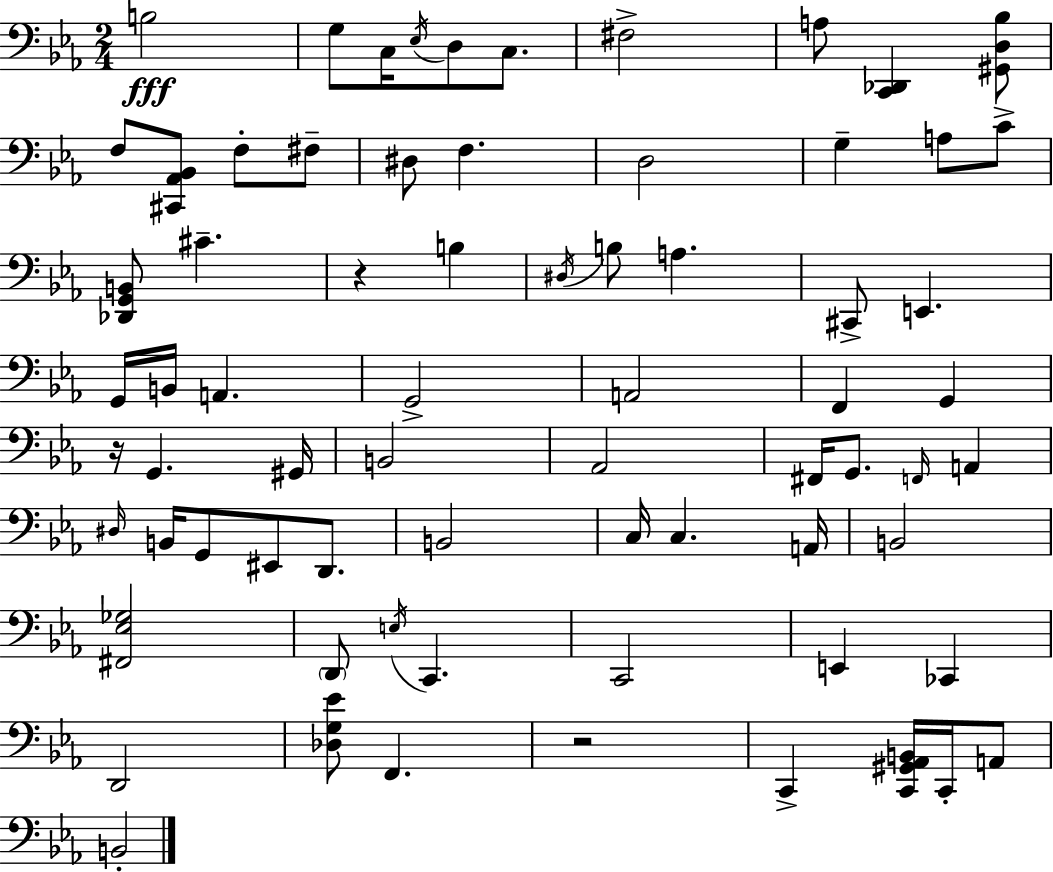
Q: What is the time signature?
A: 2/4